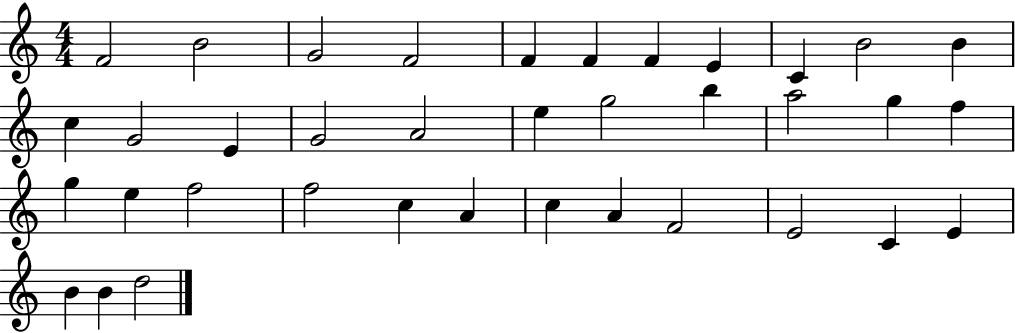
X:1
T:
M:4/4
L:1/8
K:C
F4 B4 | G4 F4 | F2 F2 F2 E2 | C2 B4 B2 |
c2 G4 E2 | G4 A4 | e2 g4 b2 | a4 g2 f2 |
g2 e2 f4 | f4 c2 A2 | c2 A2 F4 | E4 C2 E2 |
B2 B2 d4 |]